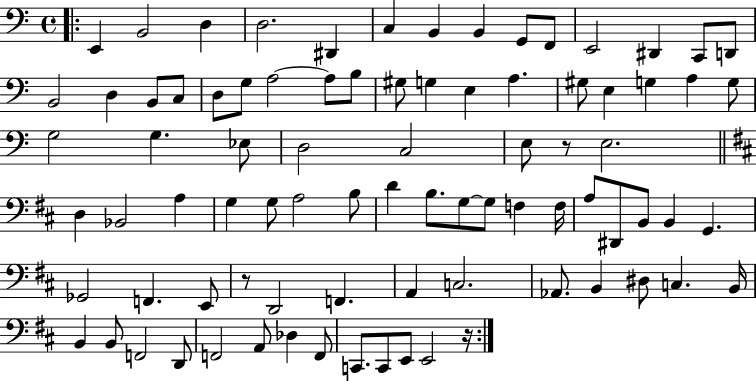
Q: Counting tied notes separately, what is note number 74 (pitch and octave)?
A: F2